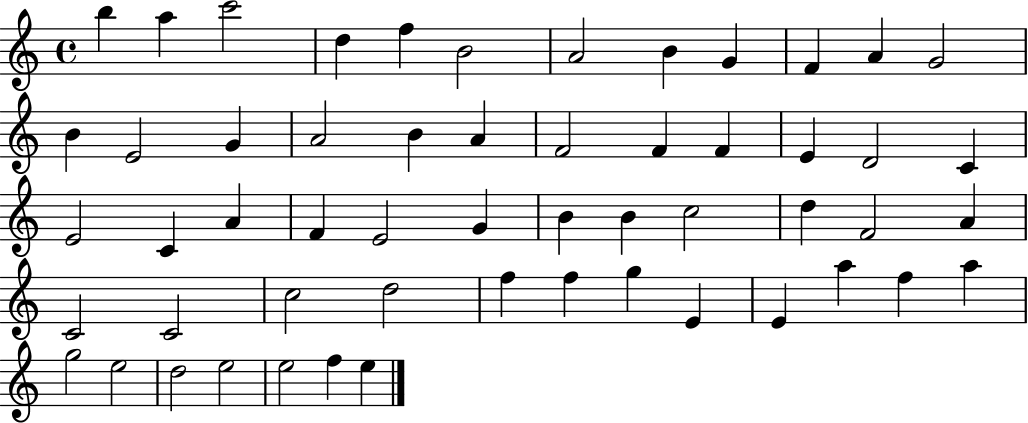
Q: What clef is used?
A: treble